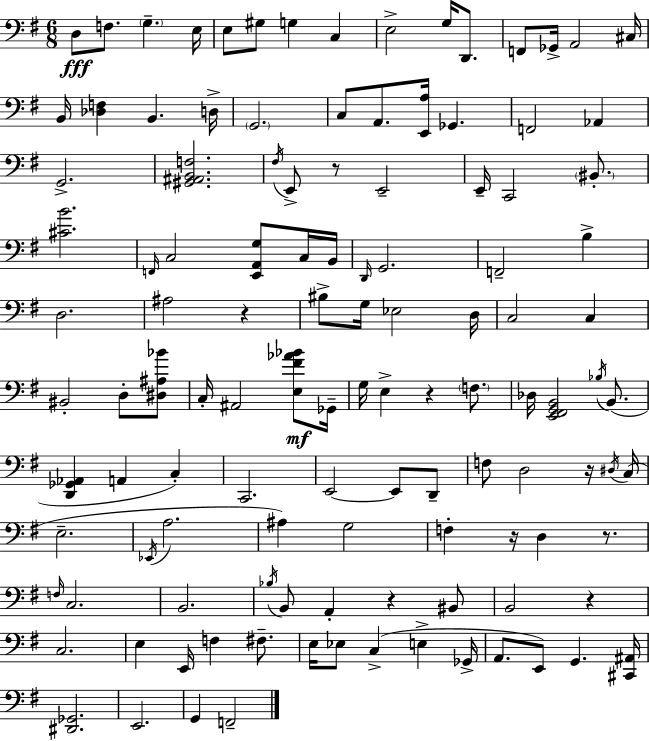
{
  \clef bass
  \numericTimeSignature
  \time 6/8
  \key e \minor
  d8\fff f8. \parenthesize g4.-- e16 | e8 gis8 g4 c4 | e2-> g16 d,8. | f,8 ges,16-> a,2 cis16 | \break b,16 <des f>4 b,4. d16-> | \parenthesize g,2. | c8 a,8. <e, a>16 ges,4. | f,2 aes,4 | \break g,2.-> | <gis, ais, b, f>2. | \acciaccatura { fis16 } e,8-> r8 e,2-- | e,16-- c,2 \parenthesize bis,8.-. | \break <cis' b'>2. | \grace { f,16 } c2 <e, a, g>8 c16 b,16 | \grace { d,16 } g,2. | f,2-- b4-> | \break d2. | ais2 r4 | bis8-> g16 ees2 d16 | c2 c4 | \break bis,2-. d8-. <dis ais bes'>8 | c16-. ais,2 <e fis' aes' bes'>8\mf ges,16-- | g16 e4-> r4 \parenthesize f8. | des16 <e, fis, g, b,>2 \acciaccatura { bes16 } b,8.( | \break <d, ges, aes,>4 a,4 c4-.) | c,2. | e,2~ e,8 d,8-- | f8 d2 r16 \acciaccatura { dis16 }( c16 | \break e2.-- | \acciaccatura { ees,16 } a2. | ais4) g2 | f4-. r16 d4 r8. | \break \grace { f16 } c2. | b,2. | \acciaccatura { bes16 } b,8 a,4-. r4 bis,8 | b,2 r4 | \break c2. | e4 e,16 f4 fis8.-- | e16 ees8 c4->( e4-> ges,16-> | a,8. e,8) g,4. <cis, ais,>16 | \break <dis, ges,>2. | e,2. | g,4 f,2-- | \bar "|."
}